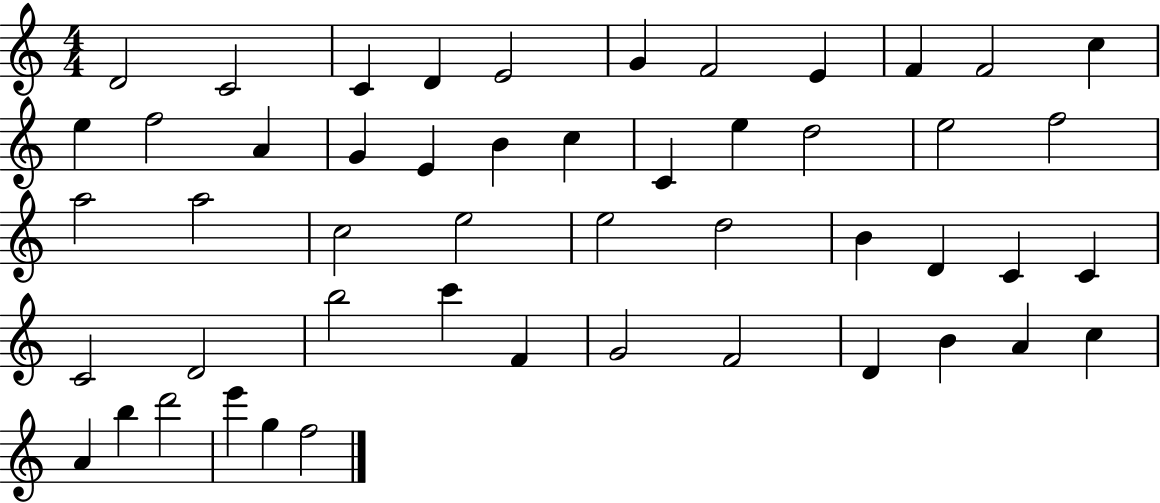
D4/h C4/h C4/q D4/q E4/h G4/q F4/h E4/q F4/q F4/h C5/q E5/q F5/h A4/q G4/q E4/q B4/q C5/q C4/q E5/q D5/h E5/h F5/h A5/h A5/h C5/h E5/h E5/h D5/h B4/q D4/q C4/q C4/q C4/h D4/h B5/h C6/q F4/q G4/h F4/h D4/q B4/q A4/q C5/q A4/q B5/q D6/h E6/q G5/q F5/h